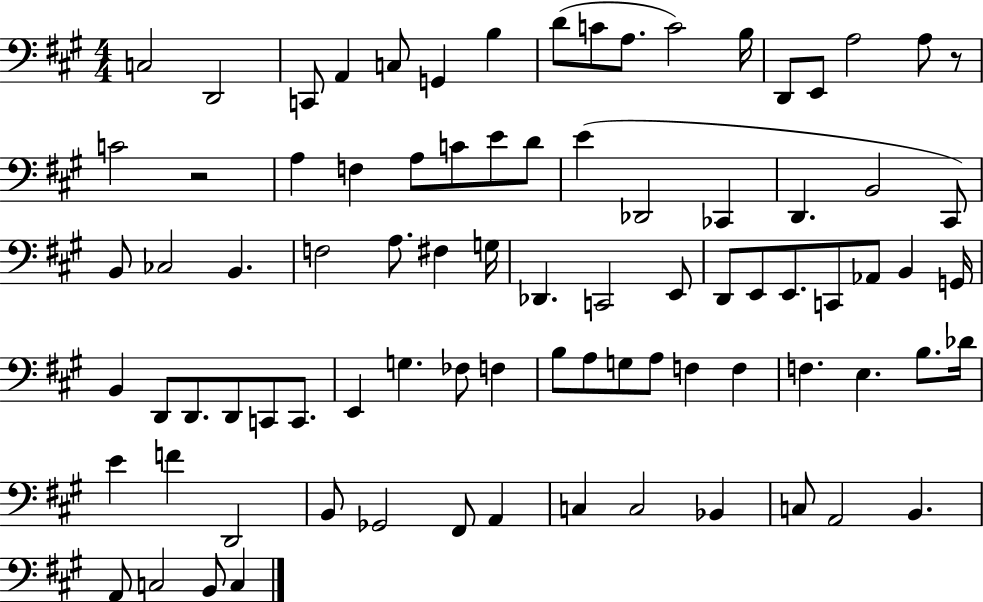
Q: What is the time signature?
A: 4/4